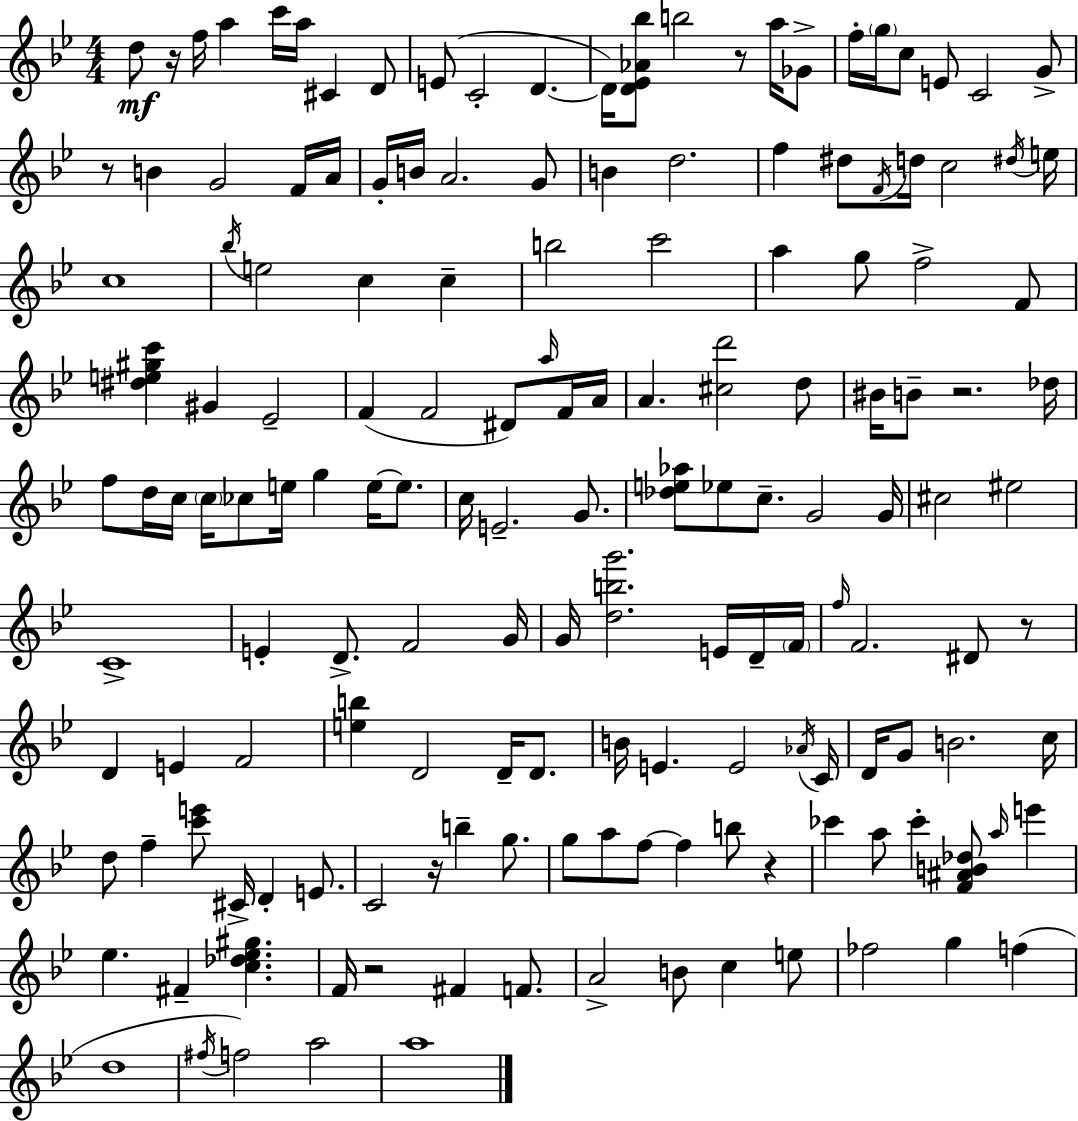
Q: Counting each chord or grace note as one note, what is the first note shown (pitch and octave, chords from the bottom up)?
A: D5